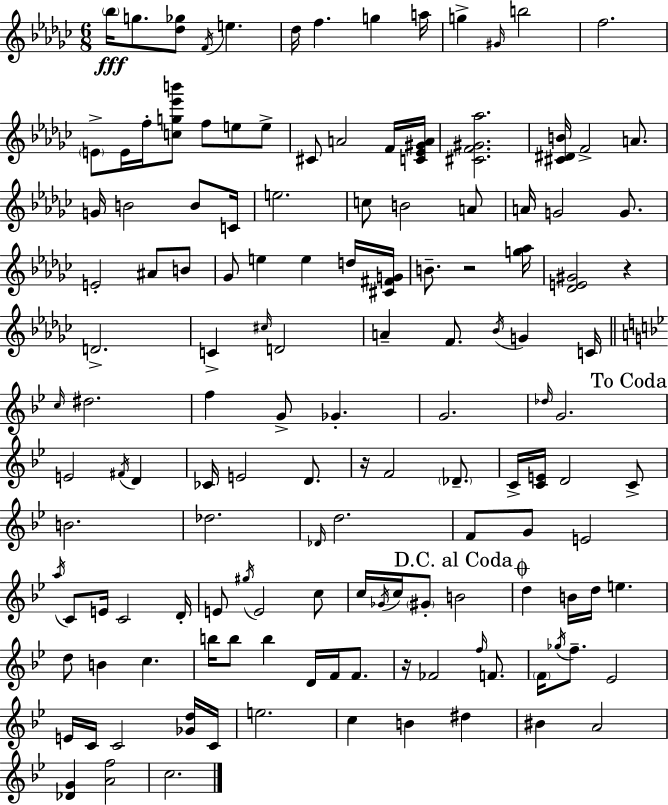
X:1
T:
M:6/8
L:1/8
K:Ebm
!fff!b/2 =g3/2 [d_g] {/F/2} =e3 | d/2 f3 =g2 =a/2 | !accent!=g2 {^G/2} =b4 | f6 |
!accent!=E =E/2 .f/2 [=c=g_e'=b'] f =e !accent!=e | ^C =A4 F/2 [=CE^G=A]/2 | [^CF^Ga]6 | [^C^D=B]/2 !accent!F4 =A3/2 |
=G/2 =B4 =B =C/2 | =e6 | =c =B4 =A | =A/2 =G4 =G3/2 |
.=E4 ^A =B | G =e2 =e2 =d/2 [^C^F=G]/2 | !tenuto!=B3/2 z4 [=ga]/2 | [D=E^G]4 z2 |
!accent!=D6 | !accent!=C2 {^c/2} =D4 | !tenuto!=A2 F3/2 {/B/2} =G2 =C/2 ||
K:Gm
{c/2} ^d6 | f2 !accent!G ._G3 | G6 | {_d/2} G6 "^To Coda"|
=E4 {/^F/2} D2 | _C/2 =E4 D3/2 | z/2 F4 !tenuto!_D3/2 | !accent!C/2 [C=E]/2 D4 !accent!C |
=B6 | _d6 | {_D/2} =d6 | F G =E4 |
{/a/2} C =E/2 C4 .D/2 | =E {/^g/2} =E4 c | c/2 {/_G/2} c/2 .^G =B4 "^D.C. al Coda"| !coda!d2 =B/2 d/2 =e3 |
d =B2 c3 | =b/2 =b =b2 D/2 F/2 F3/2 | z/2 _F4 {=f/2} =F3/2 | F/2 {/_g/2} !tenuto!f3/2 E4 |
=E/2 C/2 C4 [_Gd]/2 C/2 | =e6 | c2 =B2 ^d2 | ^B2 A4 |
[_DG]2 [Af]4 | c6 |]